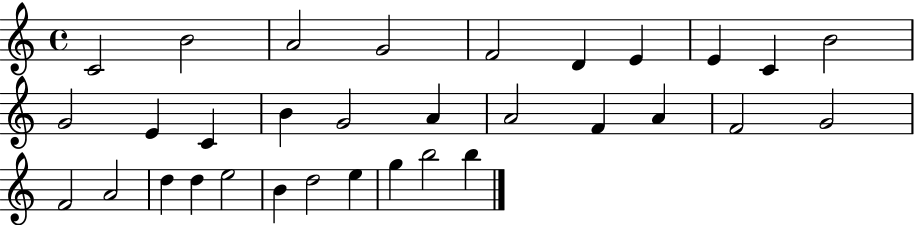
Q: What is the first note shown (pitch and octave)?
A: C4